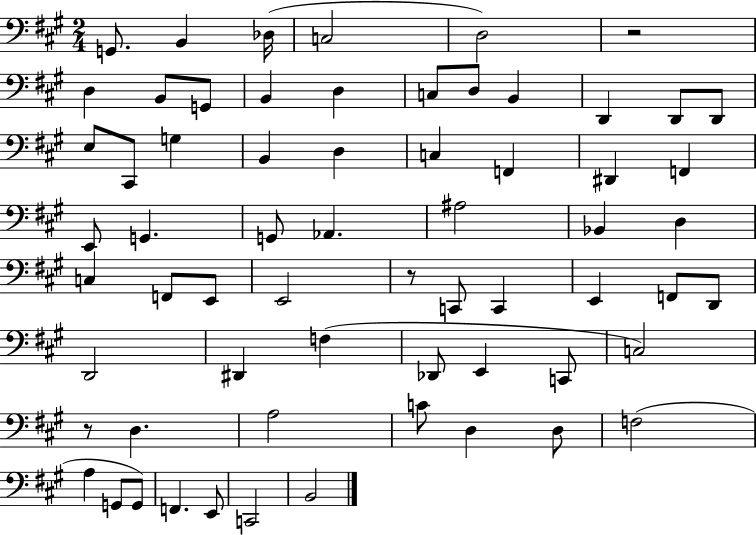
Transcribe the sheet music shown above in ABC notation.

X:1
T:
M:2/4
L:1/8
K:A clef=bass
=G,,3/2 B,,2 (_D,/2 | =C,4 | D,4) | z4 |
D,2 B,, =G,, | B,,2 D,2 | =C, D, B,,2 | D,,2 D,, D,, |
E, C,, =G,2 | B,,2 D,2 | =C,2 =F,,2 | ^D,,2 =F,,2 |
E,, =G,,3 | =G,, _A,,3 | ^A,4 | _B,,2 D,2 |
=C,2 =F,, E,, | E,,4 | z =C,, =C,,2 | E,,2 =F,, D,, |
D,,4 | ^D,,2 (=F,2 | _D,, E,,2 =C,, | =C,4) |
z D,3 | A,4 | =C D,2 D, | (=F,4 |
A,2 =G,, =G,,) | =F,,3 E,, | =C,,4 | B,,4 |]